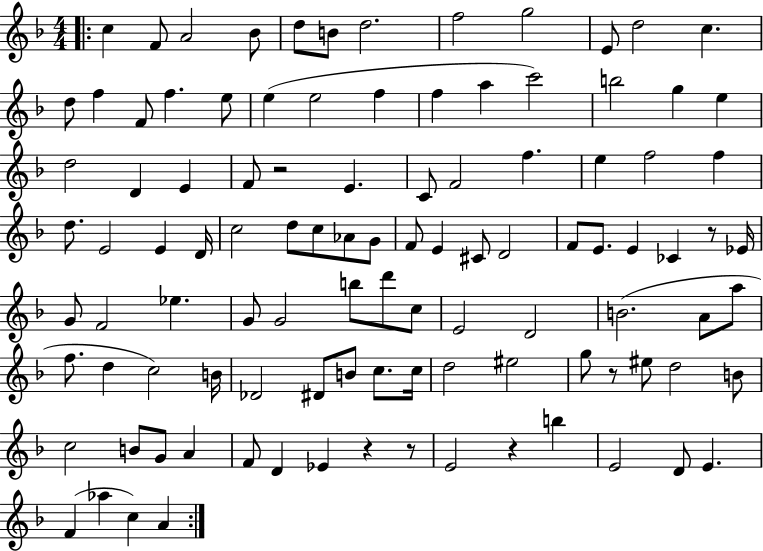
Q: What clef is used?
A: treble